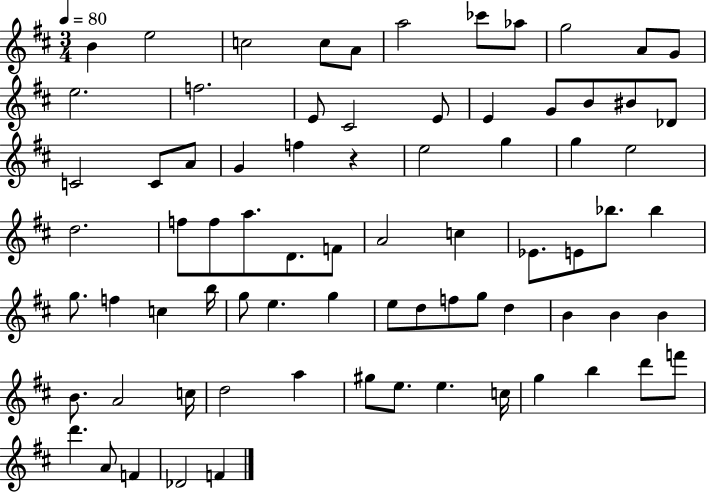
X:1
T:
M:3/4
L:1/8
Q:1/4=80
K:D
B2 e4 | =c4 =c A | a4 _c' _a | g4 A G |
e6 | =f6 | E C4 E | E2 G B ^B _D |
=C4 =C A | G2 =f2 z2 | e4 g2 | g2 e4 |
d6 | =f =f a3/2 D3/2 =F | A4 =c2 | _E3/2 =E _b3/2 _b2 |
g3/2 =f2 =c2 b/2 | g e3 g2 | e d =f g d2 | B2 B2 B2 |
B3/2 A4 =c/2 | d4 a2 | ^g e3/2 e3 =c/2 | g2 b2 d' =f' |
d'3 A =F2 | _D4 =F2 |]